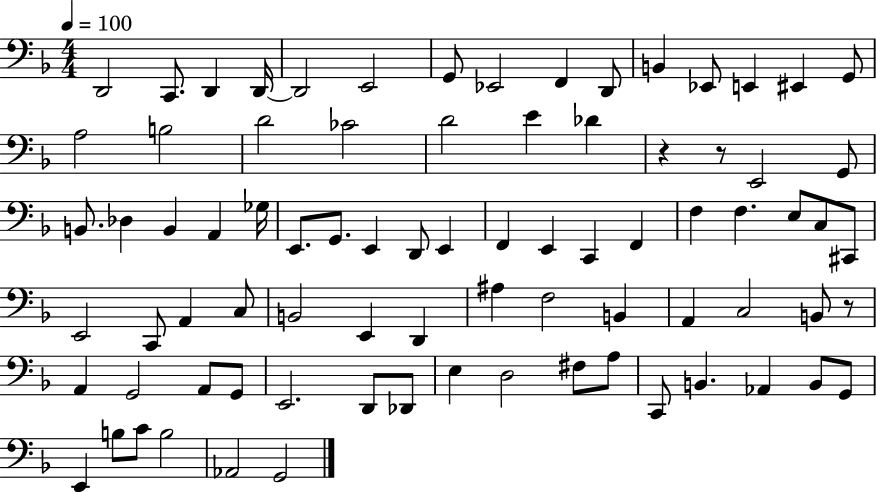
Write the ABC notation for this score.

X:1
T:
M:4/4
L:1/8
Q:1/4=100
K:F clef=bass
D,,4 C,,3/2 D,,2 D,,/2- | D,,4 E,,4 | G,, _E,,4 F,,2 D,, | =B,,2 _E,, =E,,2 ^E,,2 G,, |
A,4 =B,4 | D4 _C4 | D4 E2 _D2 | z2 z E,,4 G,, |
=B,,3/2 _D,2 =B,,2 A,,2 _G,/2 | E,,3/2 G,,3/2 E,,2 D,, E,,2 | F,,2 E,,2 C,,2 F,,2 | F,2 F,3 E, C, ^C,, |
E,,4 C,, A,,2 C, | =B,,4 E,,2 D,,2 | ^A,2 F,4 =B,,2 | A,,2 C,4 =B,, z |
A,,2 G,,4 A,, G,, | E,,6 D,, _D,, | E,2 D,4 ^F, A, | C,, =B,,3 _A,,2 =B,, G,, |
E,,2 =B, C =B,4 | _A,,4 G,,4 |]